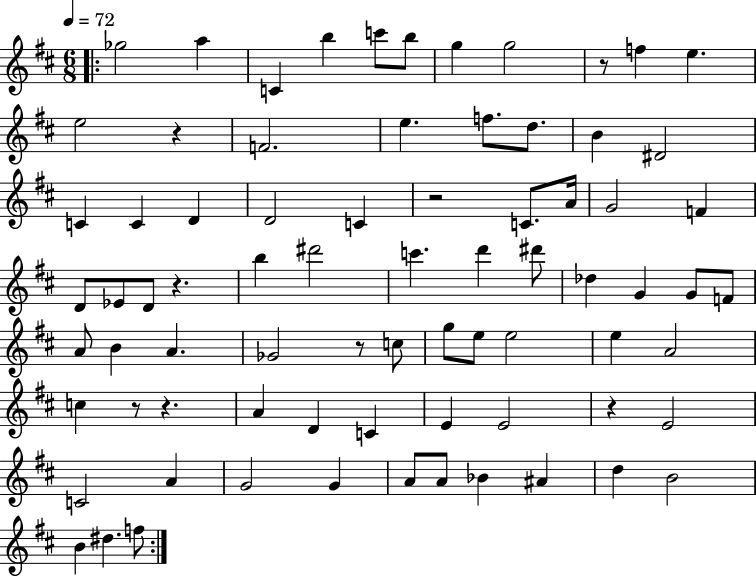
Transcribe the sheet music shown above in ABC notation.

X:1
T:
M:6/8
L:1/8
Q:1/4=72
K:D
|: _g4 a2 | =C2 b2 =c' b | g2 g4 | z =f2 e3 |
e4 z2 | =F6 | e3 =f3/2 d3/2 | B2 ^D4 |
=C2 =C2 D2 | D4 =C2 | z4 =C3/2 A/2 | G4 =F2 |
D _E D z3 | b2 ^d'4 | =c'3 d'2 ^d' | _d2 G2 G =F |
A B2 A3 | _G4 z =c | g e e4 | e2 A4 |
=c2 z z3 | A2 D2 =C2 | E2 E4 | z2 E4 |
=C4 A2 | G4 G2 | A A _B2 ^A2 | d2 B4 |
B2 ^d3 =f :|